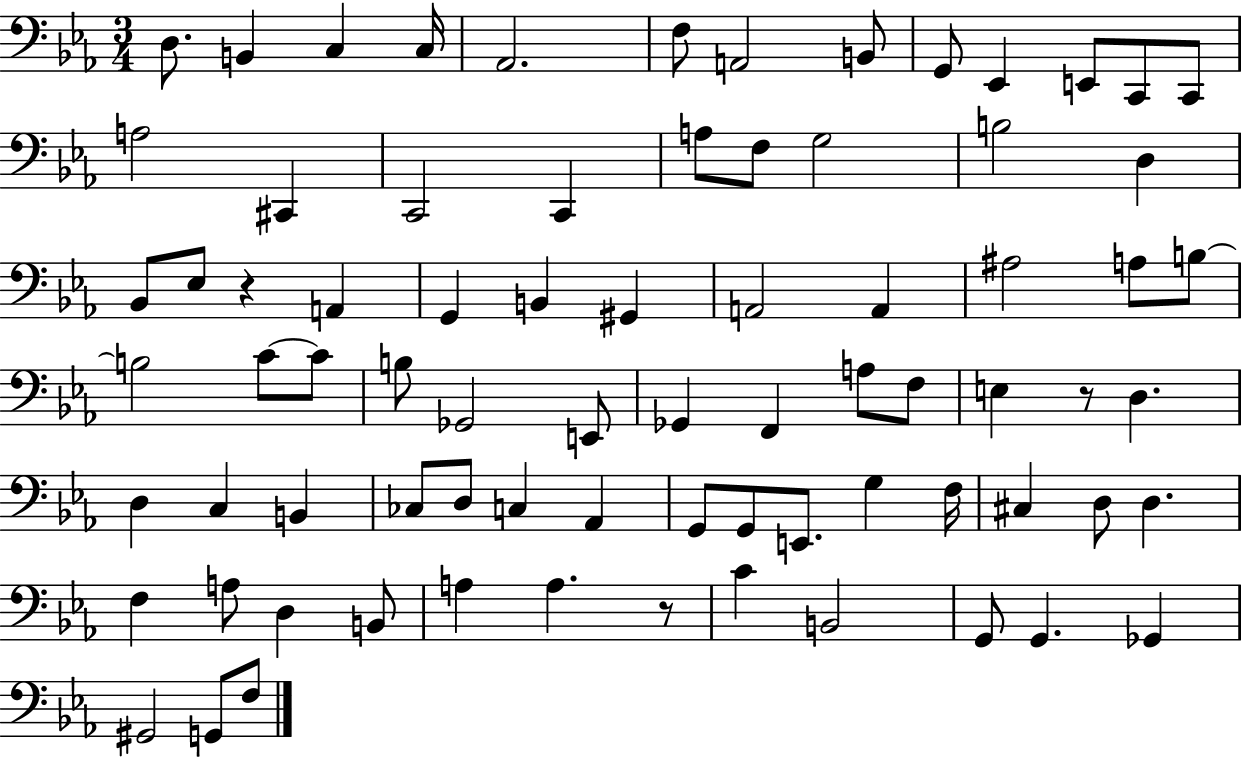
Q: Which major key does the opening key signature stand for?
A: Eb major